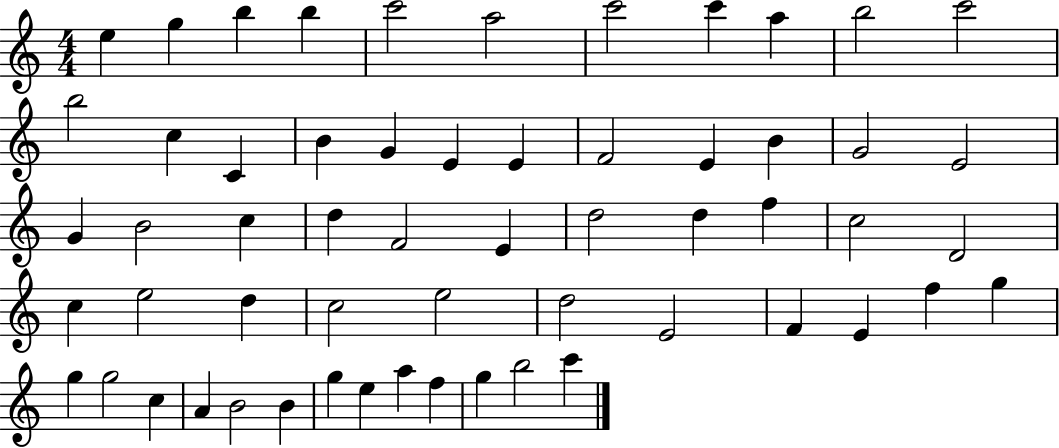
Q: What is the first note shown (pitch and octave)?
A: E5